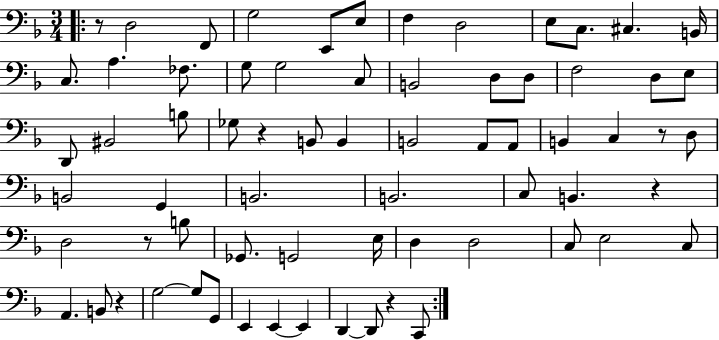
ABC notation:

X:1
T:
M:3/4
L:1/8
K:F clef=bass
|: z D,4 F,, | G,4 E,, E, | F,2 D,4 | E, C,3/2 ^C,3 =B,,/2 |
C,3/2 A,3 _F,3/2 | G, G,4 C, | =B,,4 D, D, | F,4 D, E, |
D,, ^B,,4 =B, | _G, z2 =B,, =B,,2 | =B,,4 A,, A,, | =B,,2 C,2 z D, |
=B,,4 G,,2 | =B,,6 | =B,,6 | C, =B,,3 z2 |
D,4 z =B, | _G,,3/2 =G,,4 E,/2 | D,2 D,4 | C, E,4 C, |
A,,3 =B,, z2 | G,4- G, G,, | E,,2 E,,2- E,,2 | D,,2- D,, z2 C,, :|